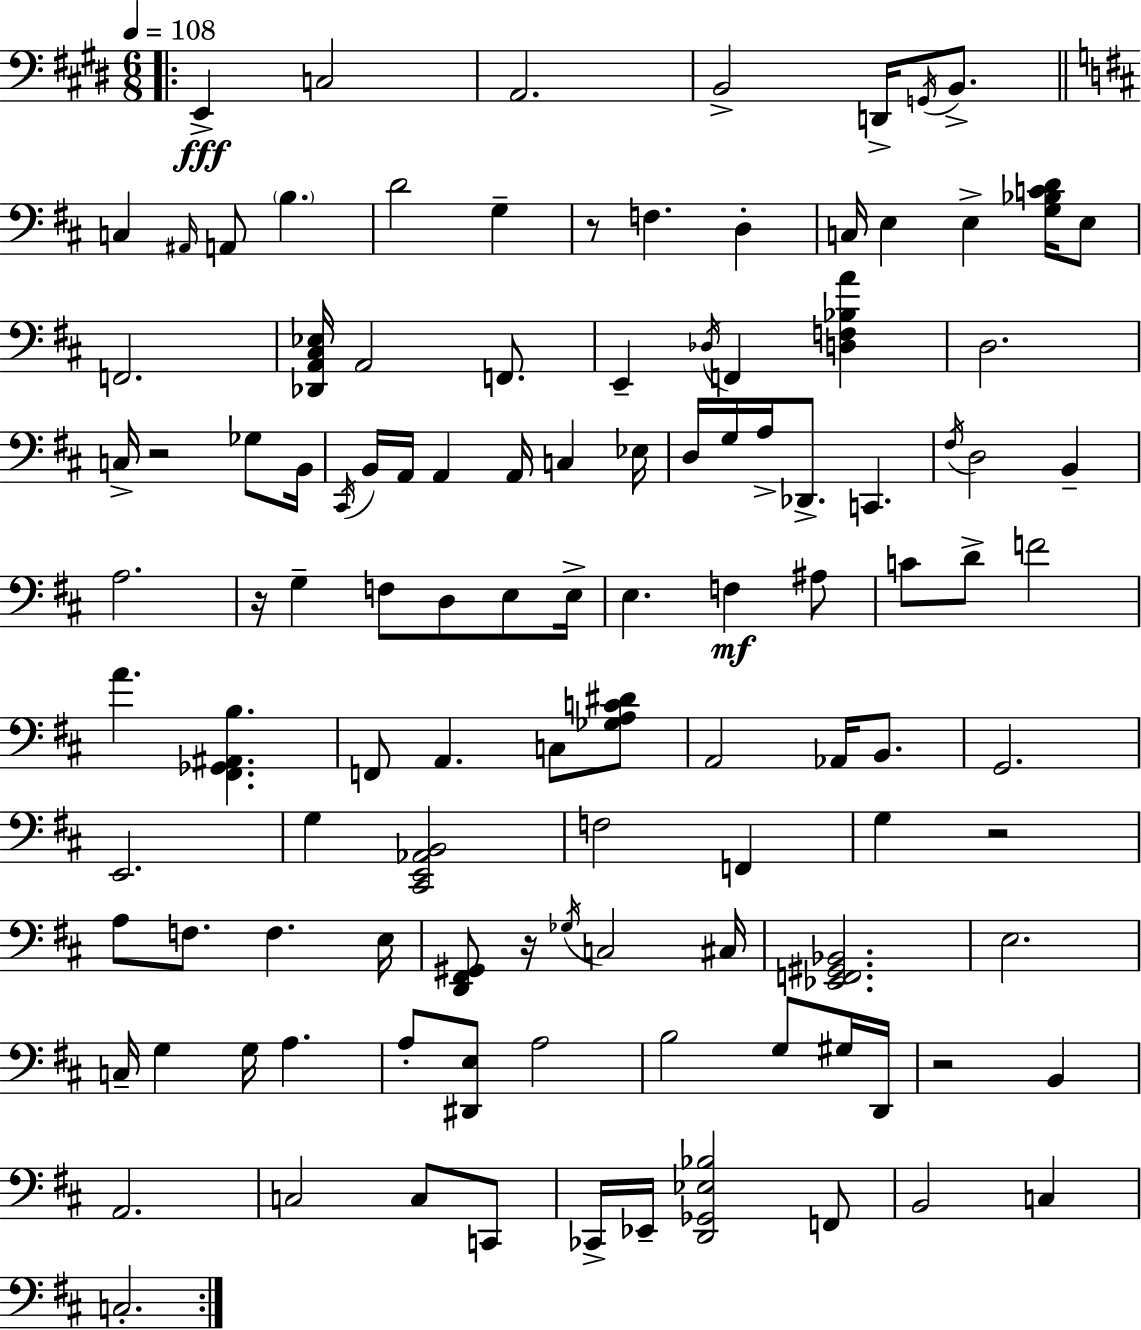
X:1
T:
M:6/8
L:1/8
Q:1/4=108
K:E clef=bass
|: !fff!!accent!E,,2 =C,4 | A,,6 | !accent!B,,4 !accent!=D,,/2 {/=G,,/2} !accent!B,,3/2 ||
K:D clef=bass
=C,2 {^A,,/2} =A,, B,3 | D4 !tenuto!G,2 | z =F,3 .D,2 | =C,/2 E,2 !accent!E,2 [G,_B,=CD]/2 E, |
=F,,6 | [_D,,A,,C,_E,]/2 A,,4 =F,,3/2 | !tenuto!E,,2 {/_D,/2} =F,,2 [=D,=F,_B,A]2 | D,6 |
!accent!=C,/2 z4 _G, B,,/2 | {/C,,/2} B,,/2 A,,/2 A,,2 A,,/2 =C,2 _E,/2 | D,/2 G,/2 !accent!A,/2 !accent!_D,,3/2 =C,,3 | {/F,/2} D,4 !tenuto!B,,2 |
A,6 | z/2 !tenuto!G,2 =F, D, E, !accent!E,/2 | E,3 !mf!=F,2 ^A, | =C !accent!D =F4 |
A3 [F,,_G,,^A,,B,]3 | =F,, A,,3 =C, [_G,A,=C^D] | A,,4 _A,,/2 B,,3/2 | G,,6 |
E,,6 | G,2 [C,,E,,_A,,B,,]4 | =F,4 =F,,2 | G,2 z4 |
A, =F,3/2 =F,3 E,/2 | [D,,F,,^G,,] z/2 {/_G,/2} =C,4 ^C,/2 | [_E,,=F,,^G,,_B,,]6 | E,6 |
!tenuto!=C,/2 G,2 G,/2 A,3 | .A, [^D,,E,] A,4 | B,4 G, ^G,/2 D,,/2 | z4 B,,2 |
A,,6 | =C,4 =C, =C,, | !accent!_C,,/2 !tenuto!_E,,/2 [D,,_G,,_E,_B,]4 =F,, | B,,4 =C,2 |
.=C,6 :|